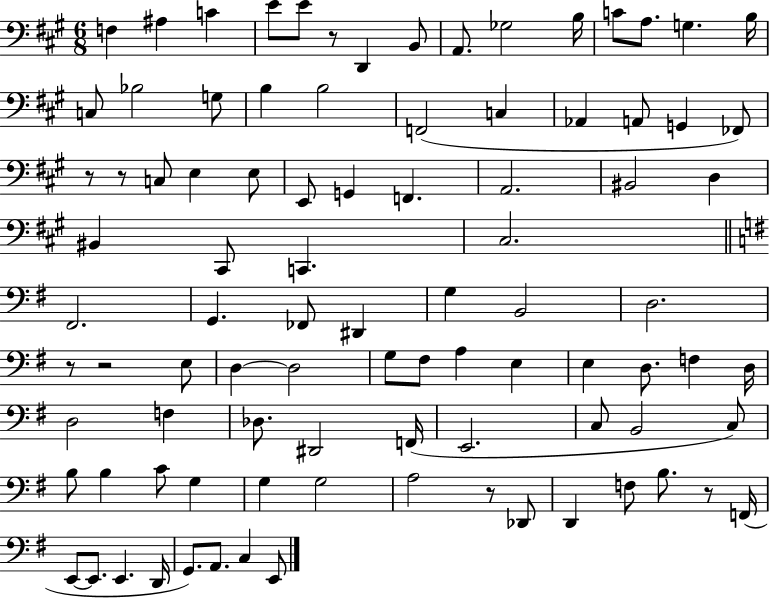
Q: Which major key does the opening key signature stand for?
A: A major